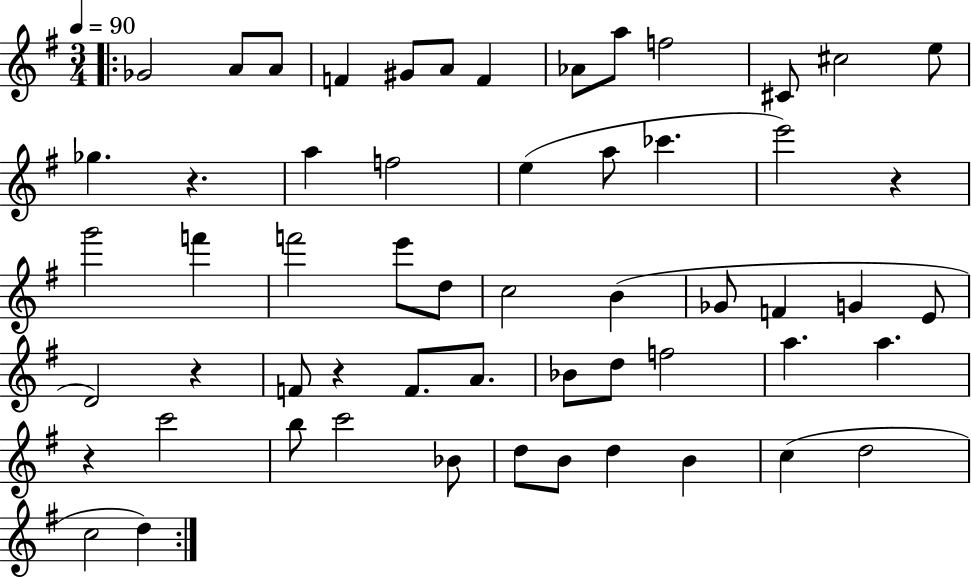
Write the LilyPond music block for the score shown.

{
  \clef treble
  \numericTimeSignature
  \time 3/4
  \key g \major
  \tempo 4 = 90
  \repeat volta 2 { \bar ".|:" ges'2 a'8 a'8 | f'4 gis'8 a'8 f'4 | aes'8 a''8 f''2 | cis'8 cis''2 e''8 | \break ges''4. r4. | a''4 f''2 | e''4( a''8 ces'''4. | e'''2) r4 | \break g'''2 f'''4 | f'''2 e'''8 d''8 | c''2 b'4( | ges'8 f'4 g'4 e'8 | \break d'2) r4 | f'8 r4 f'8. a'8. | bes'8 d''8 f''2 | a''4. a''4. | \break r4 c'''2 | b''8 c'''2 bes'8 | d''8 b'8 d''4 b'4 | c''4( d''2 | \break c''2 d''4) | }
}